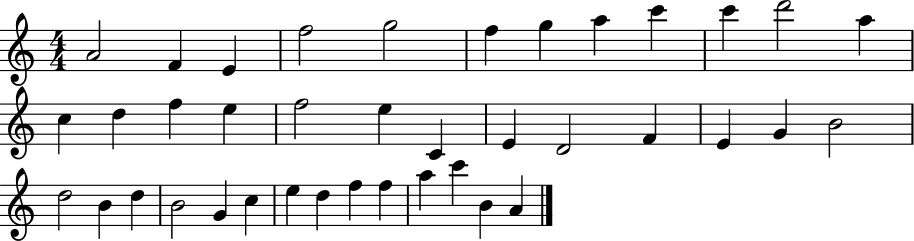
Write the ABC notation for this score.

X:1
T:
M:4/4
L:1/8
K:C
A4 F2 E2 | f4 g4 | f2 g2 a2 c'2 | c'2 d'4 a2 |
c2 d2 f2 e2 | f4 e2 C2 | E2 D4 F2 | E2 G2 B4 |
d4 B2 d2 | B4 G2 c2 | e2 d2 f2 f2 | a2 c'2 B2 A2 |]